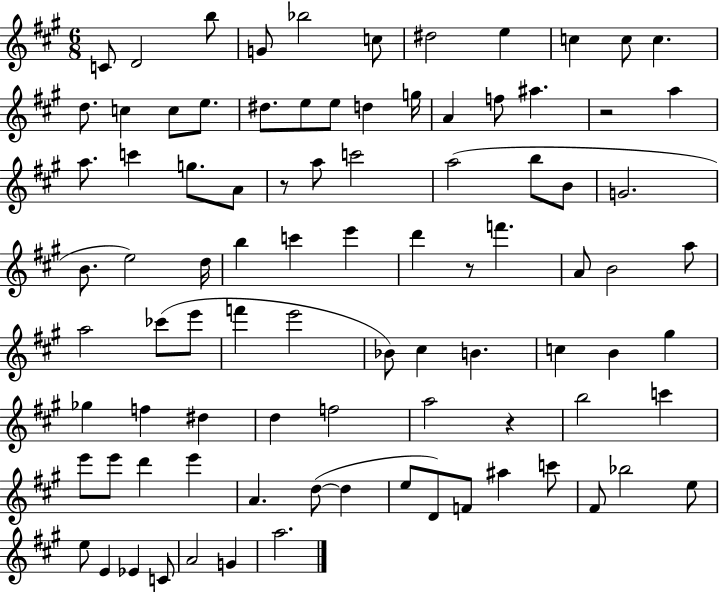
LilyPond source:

{
  \clef treble
  \numericTimeSignature
  \time 6/8
  \key a \major
  c'8 d'2 b''8 | g'8 bes''2 c''8 | dis''2 e''4 | c''4 c''8 c''4. | \break d''8. c''4 c''8 e''8. | dis''8. e''8 e''8 d''4 g''16 | a'4 f''8 ais''4. | r2 a''4 | \break a''8. c'''4 g''8. a'8 | r8 a''8 c'''2 | a''2( b''8 b'8 | g'2. | \break b'8. e''2) d''16 | b''4 c'''4 e'''4 | d'''4 r8 f'''4. | a'8 b'2 a''8 | \break a''2 ces'''8( e'''8 | f'''4 e'''2 | bes'8) cis''4 b'4. | c''4 b'4 gis''4 | \break ges''4 f''4 dis''4 | d''4 f''2 | a''2 r4 | b''2 c'''4 | \break e'''8 e'''8 d'''4 e'''4 | a'4. d''8~( d''4 | e''8 d'8) f'8 ais''4 c'''8 | fis'8 bes''2 e''8 | \break e''8 e'4 ees'4 c'8 | a'2 g'4 | a''2. | \bar "|."
}